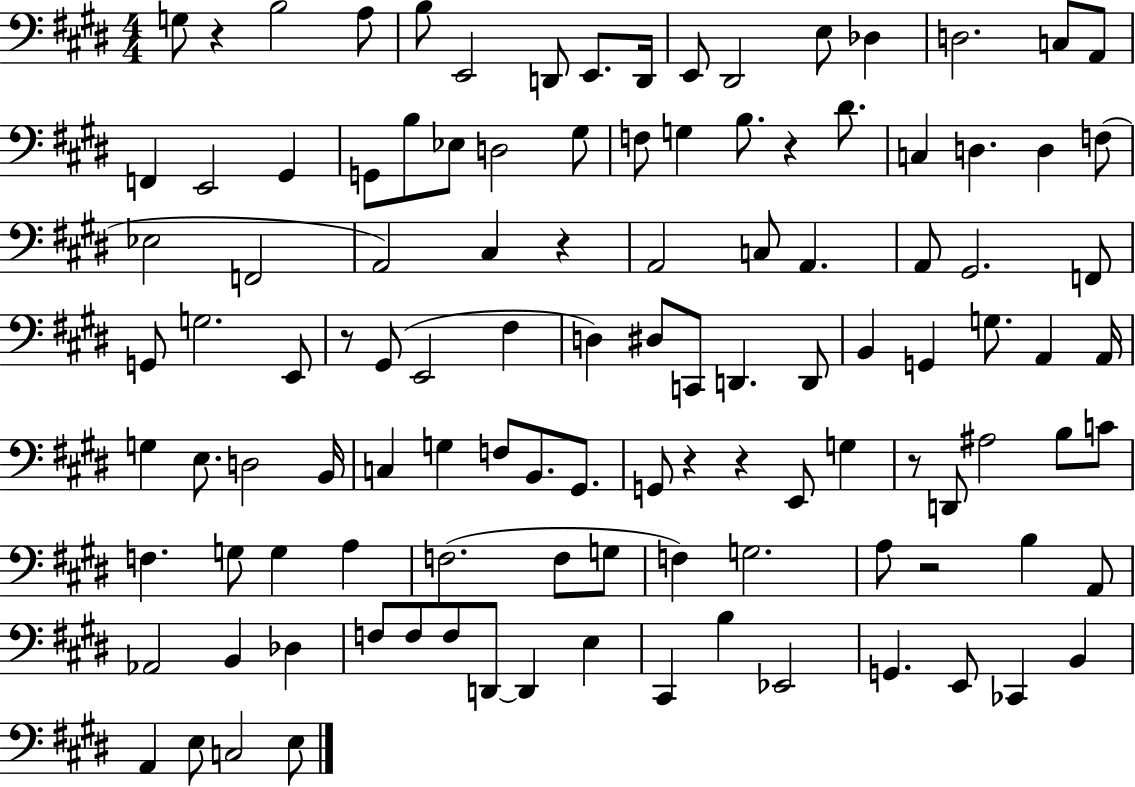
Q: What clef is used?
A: bass